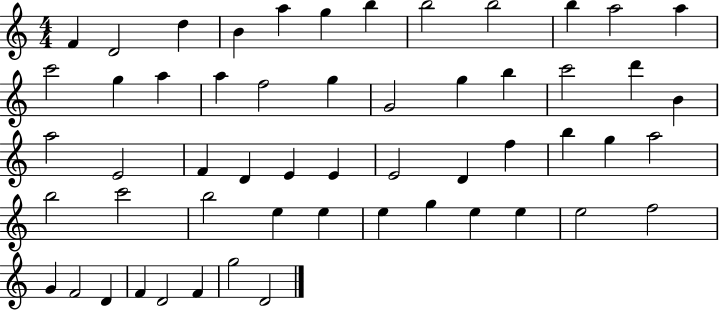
{
  \clef treble
  \numericTimeSignature
  \time 4/4
  \key c \major
  f'4 d'2 d''4 | b'4 a''4 g''4 b''4 | b''2 b''2 | b''4 a''2 a''4 | \break c'''2 g''4 a''4 | a''4 f''2 g''4 | g'2 g''4 b''4 | c'''2 d'''4 b'4 | \break a''2 e'2 | f'4 d'4 e'4 e'4 | e'2 d'4 f''4 | b''4 g''4 a''2 | \break b''2 c'''2 | b''2 e''4 e''4 | e''4 g''4 e''4 e''4 | e''2 f''2 | \break g'4 f'2 d'4 | f'4 d'2 f'4 | g''2 d'2 | \bar "|."
}